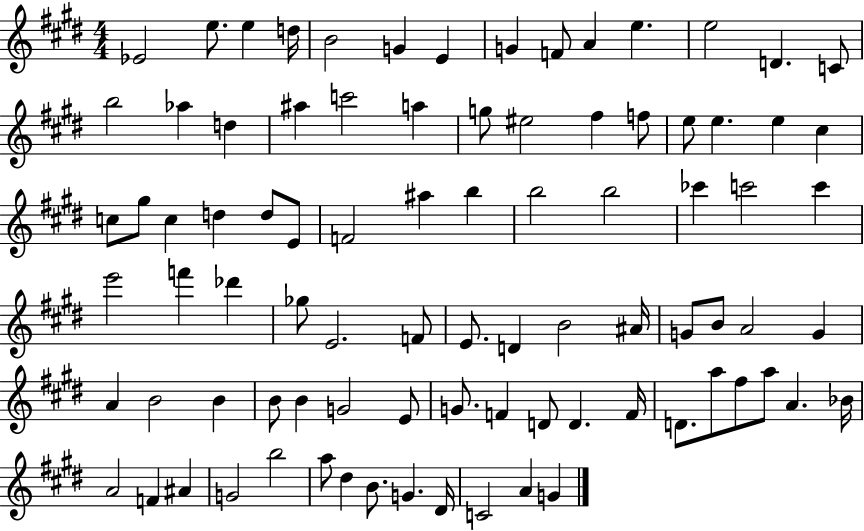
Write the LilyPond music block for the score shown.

{
  \clef treble
  \numericTimeSignature
  \time 4/4
  \key e \major
  ees'2 e''8. e''4 d''16 | b'2 g'4 e'4 | g'4 f'8 a'4 e''4. | e''2 d'4. c'8 | \break b''2 aes''4 d''4 | ais''4 c'''2 a''4 | g''8 eis''2 fis''4 f''8 | e''8 e''4. e''4 cis''4 | \break c''8 gis''8 c''4 d''4 d''8 e'8 | f'2 ais''4 b''4 | b''2 b''2 | ces'''4 c'''2 c'''4 | \break e'''2 f'''4 des'''4 | ges''8 e'2. f'8 | e'8. d'4 b'2 ais'16 | g'8 b'8 a'2 g'4 | \break a'4 b'2 b'4 | b'8 b'4 g'2 e'8 | g'8. f'4 d'8 d'4. f'16 | d'8. a''8 fis''8 a''8 a'4. bes'16 | \break a'2 f'4 ais'4 | g'2 b''2 | a''8 dis''4 b'8. g'4. dis'16 | c'2 a'4 g'4 | \break \bar "|."
}